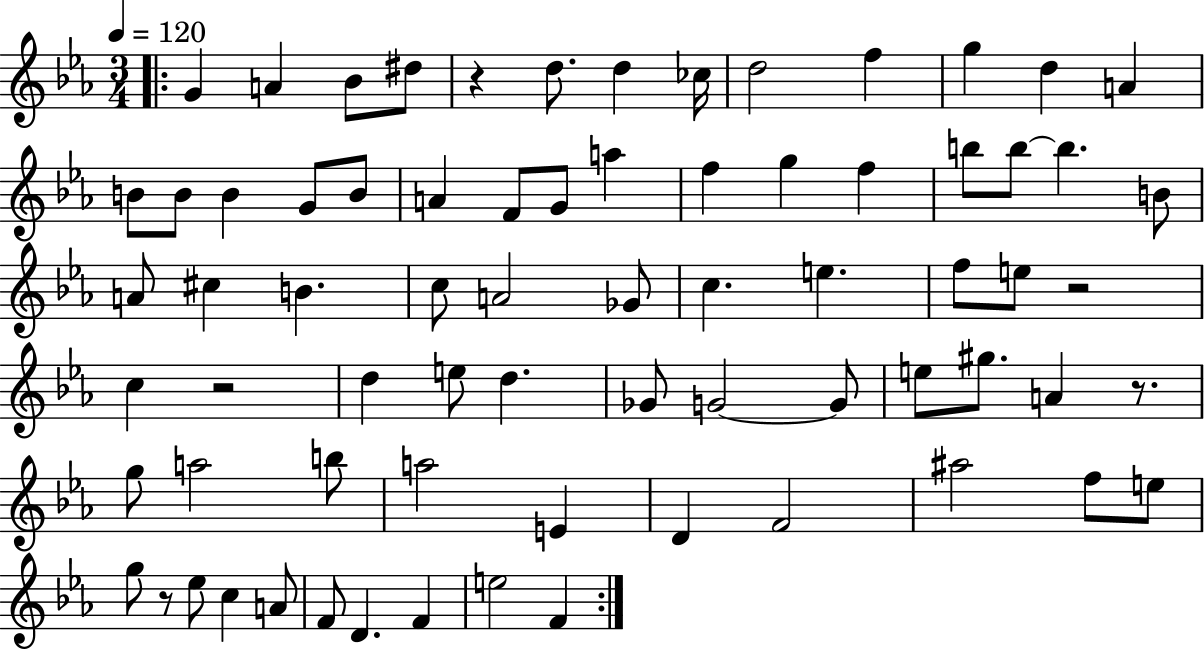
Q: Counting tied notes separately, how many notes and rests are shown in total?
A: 72